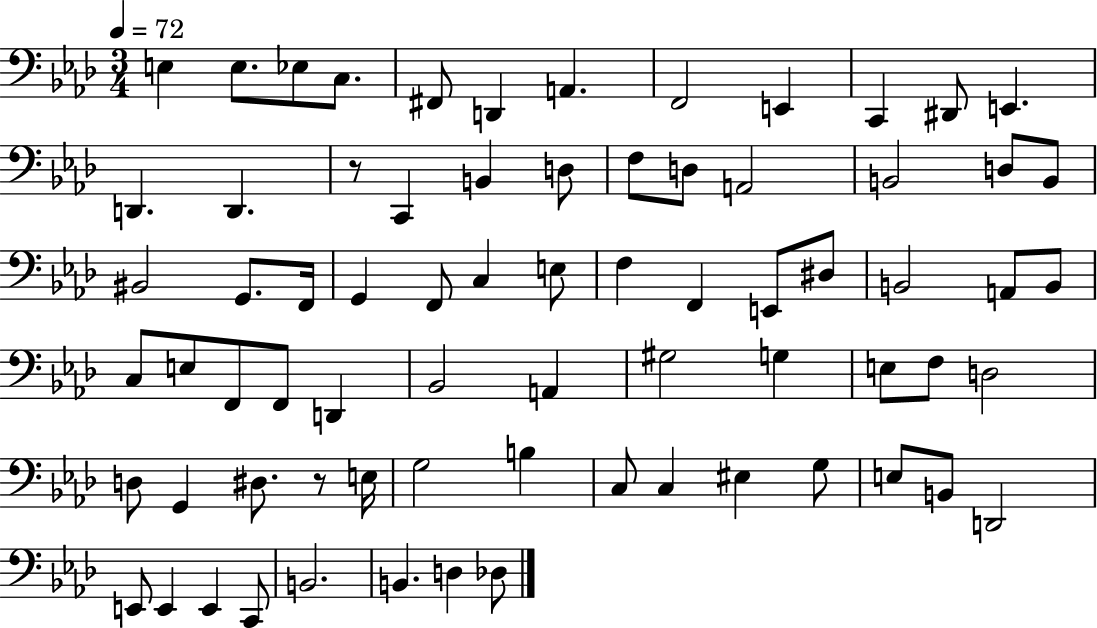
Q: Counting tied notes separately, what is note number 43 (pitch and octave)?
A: Bb2